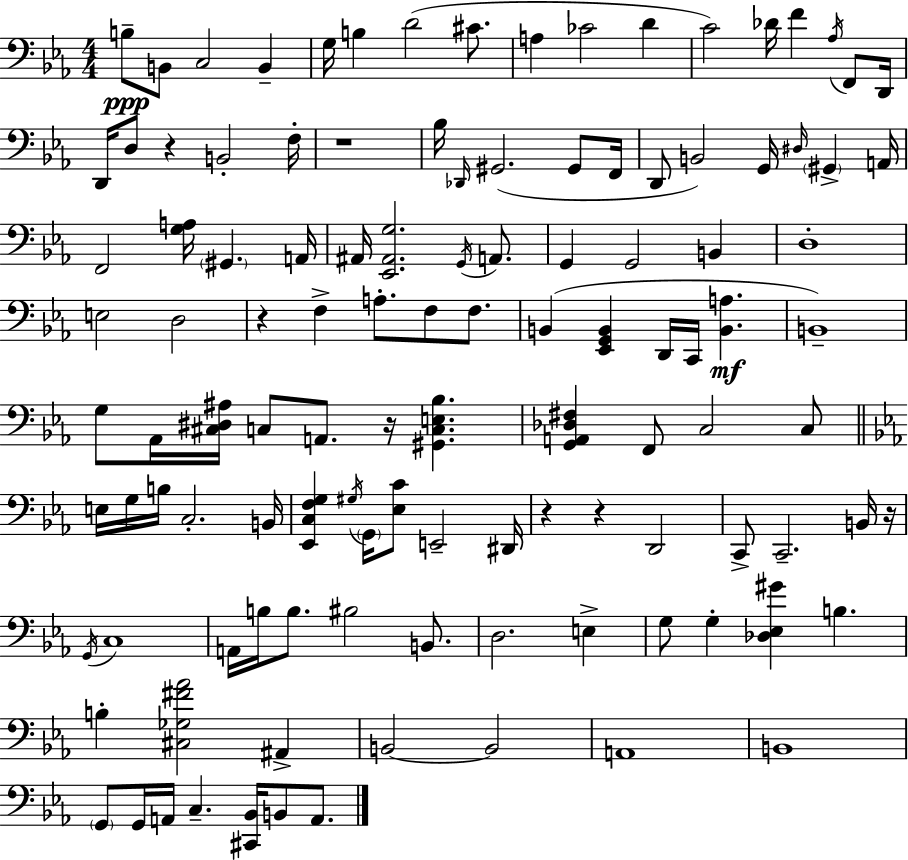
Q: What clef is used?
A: bass